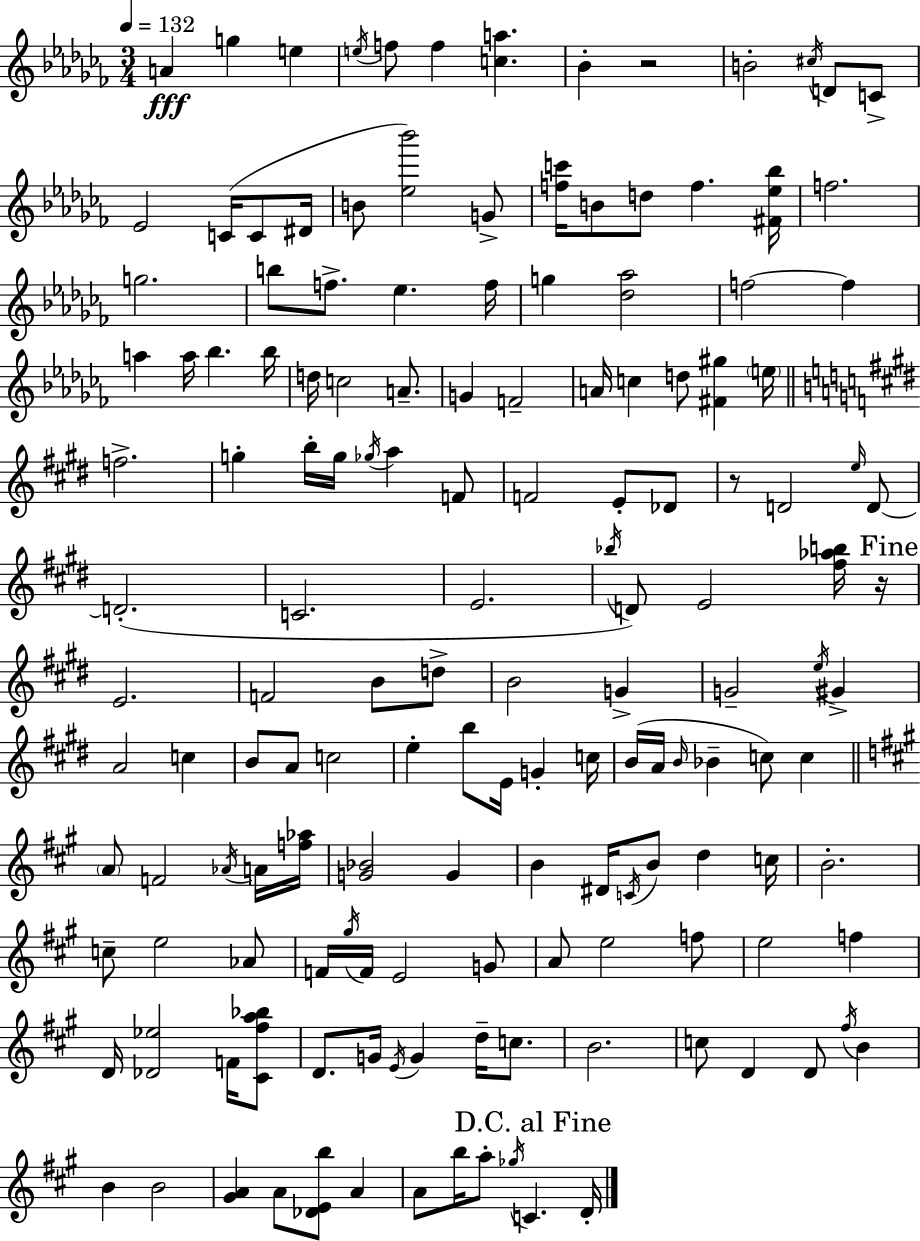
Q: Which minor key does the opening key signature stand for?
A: Ab minor